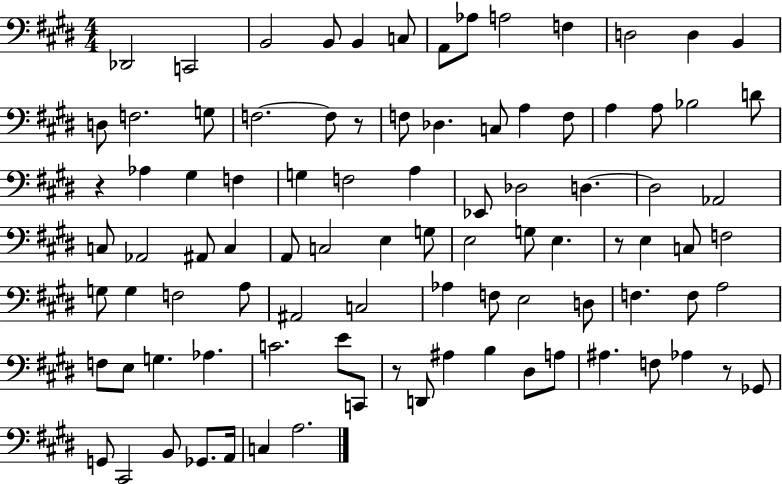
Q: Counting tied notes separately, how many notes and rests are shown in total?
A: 93